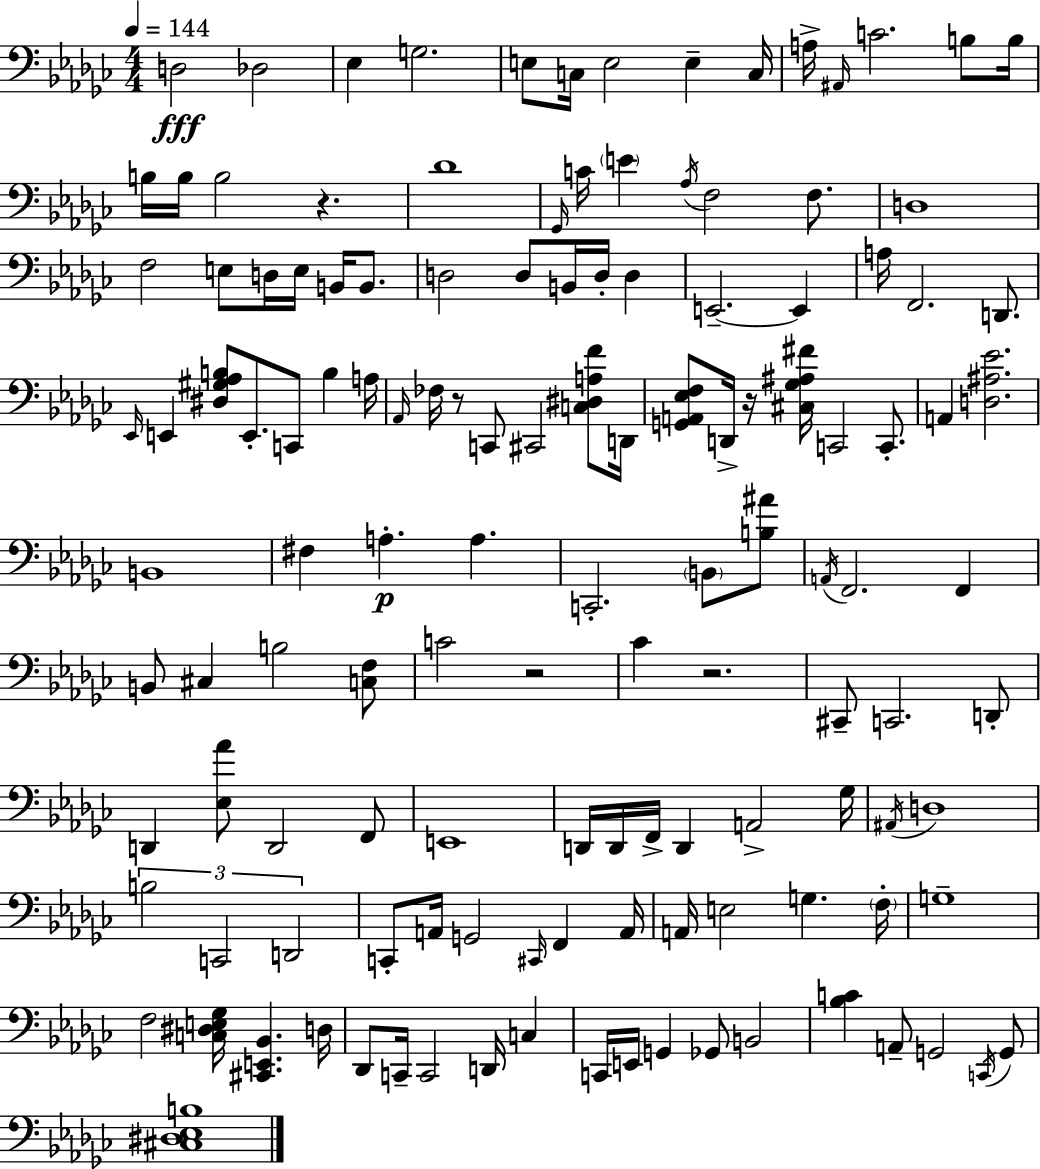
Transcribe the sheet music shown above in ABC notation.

X:1
T:
M:4/4
L:1/8
Q:1/4=144
K:Ebm clef=bass
!fff!=D,4 _D,4 | E,2 =G,6 | =E, =C,/2 =E,4 !tenuto!=E,2 =C,/2 | !accent!=A,/2 {^A,,/2} =C6 =B, =B,/2 |
=B,/2 =B,/2 =B,4 z3 | D8 | {G,,/2} =C/2 =E2 {/A,/2} F,4 F,3/2 | =D,8 |
F,4 =E, =D,/2 =E,/2 =B,,/2 =B,,3/2 | =D,4 =D, =B,,/2 .=D,/2 =D,2 | !tenuto!=E,,6- =E,,2 | =A,/2 F,,6 =D,,3/2 |
{E,,/2} =E,,2 [^D,^G,A,=B,] .=E,,3/2 =C,, =B,2 =A,/2 | {A,,/2} _F,/2 z =C,, ^C,,4 [=C,^D,=A,=F] =D,,/2 | [=G,,=A,,E,F,] !accent!=D,,/2 z/2 [^C,_G,^A,^F]/2 =C,,4 .=C,,3/2 | =A,,2 [=D,^A,E]6 |
=B,,8 | ^F,2 !p!.=A,3 =A,3 | .=C,,6 =B,, [=B,^A] | {/=A,,/2} F,,6 F,,2 |
=B,, ^C,2 =B,4 [=C,F,] | =C4 z4 | C2 z6 | !tenuto!^C,, =C,,6 .=D,, |
=D,,2 [E,A] =D,,4 F,, | =E,,8 | =D,,/2 =D,,/2 !accent!F,,/2 =D,,2 !accent!=A,,4 G,/2 | {/^A,,/2} =D,8 |
(3=B,4 =C,,4 =D,,4 | .=C,, =A,,/2 =G,,4 {^C,,/2} F,,2 =A,,/2 | =A,,/2 =E,4 =G,3 .F,/2 | !tenuto!=G,8 |
F,4 [=C,^D,=E,G,]/2 [^C,,=E,,B,,]3 =D,/2 | D,, !tenuto!=C,,/2 =C,,4 =D,,/2 =C,2 | =C,,/2 =E,,/2 =G,,2 _G,, =B,,4 | [B,=C]2 !tenuto!=A,, =G,,4 {/=C,,/2} =G,, |
[^C,^D,E,=B,]8 |]